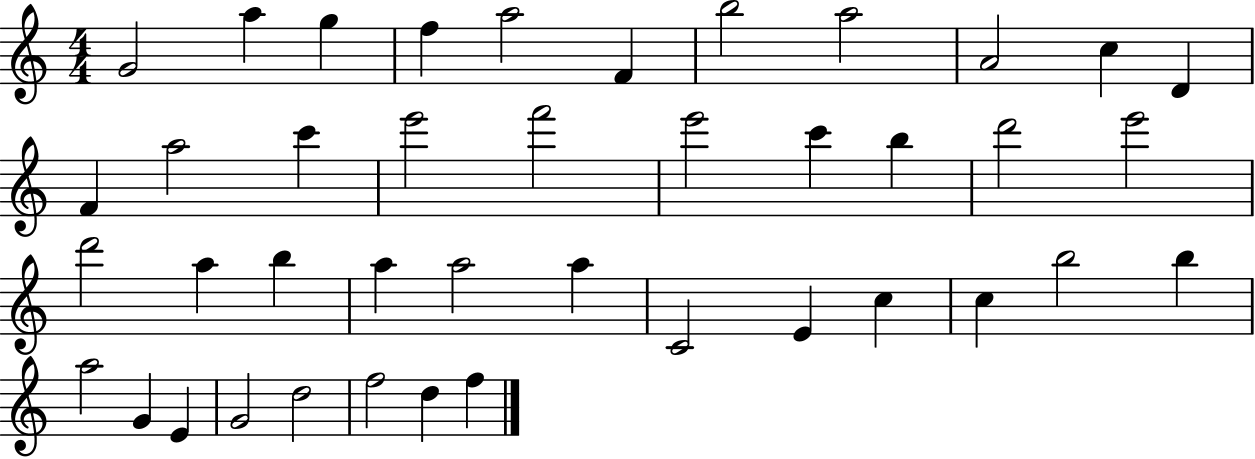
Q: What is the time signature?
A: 4/4